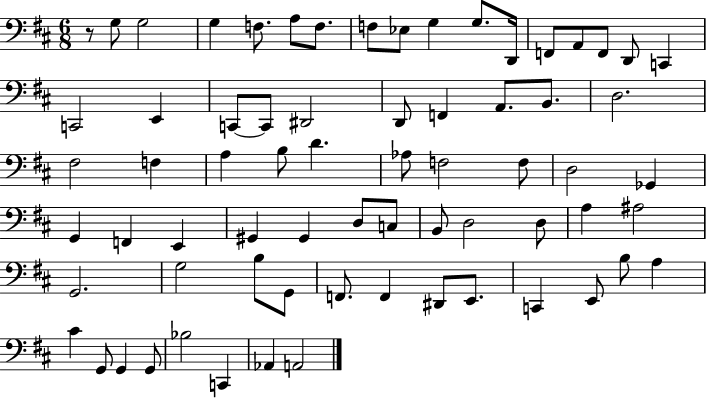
{
  \clef bass
  \numericTimeSignature
  \time 6/8
  \key d \major
  r8 g8 g2 | g4 f8. a8 f8. | f8 ees8 g4 g8. d,16 | f,8 a,8 f,8 d,8 c,4 | \break c,2 e,4 | c,8~ c,8 dis,2 | d,8 f,4 a,8. b,8. | d2. | \break fis2 f4 | a4 b8 d'4. | aes8 f2 f8 | d2 ges,4 | \break g,4 f,4 e,4 | gis,4 gis,4 d8 c8 | b,8 d2 d8 | a4 ais2 | \break g,2. | g2 b8 g,8 | f,8. f,4 dis,8 e,8. | c,4 e,8 b8 a4 | \break cis'4 g,8 g,4 g,8 | bes2 c,4 | aes,4 a,2 | \bar "|."
}